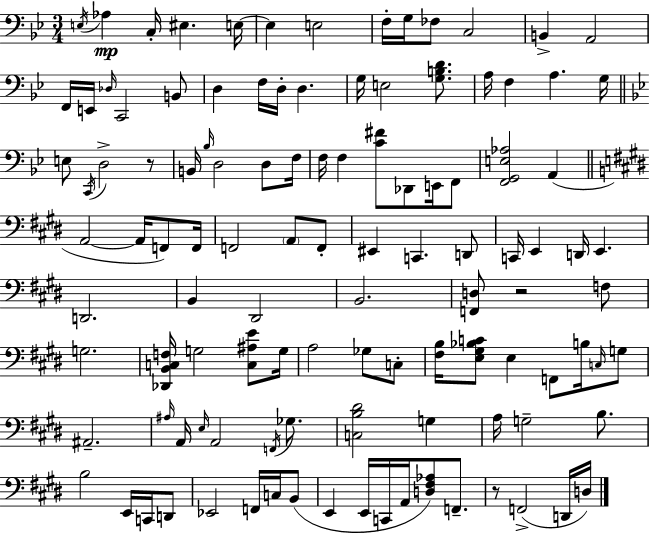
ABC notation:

X:1
T:
M:3/4
L:1/8
K:Gm clef=bass
{/=E,/2} !mp!_A,2 .C,/2 ^E,3 =E,/2- | =E,2 =E,4 | .F,/2 G,/2 _F, C,4 | !accent!=B,,2 A,,4 |
F,,/2 =E,,/2 {_D,/2} C,,4 =B,, | D,2 F,/2 .D,/2 D,3 | G,/2 =E,4 [G,=B,D]3/2 | A,/2 F,2 A,3 G,/2 ||
K:Gm clef=bass
=E, {/C,,/2} !accent!D,4 z | =B,,/2 {_B,/2} D,4 D, F,/2 | F,/2 F,2 [C^F] _D,, =E,,/2 =F,, | [F,,G,,=E,_A,]4 (=A,,2 ||
K:E clef=bass
A,,4- A,,/2 =F,,) =F,,/2 | =F,,4 A,, .=F,, | ^E,,2 =C,,3 =D,, | =C,,/2 E,,2 =D,,/2 E,,3 |
=D,,6 | B,,2 D,,4 | B,,6 | [=F,,=D,] z4 =F, |
=G,6 | [_D,,B,,=C,=F,]/2 =G,4 [=C,^A,E] =G,/2 | A,4 _G, .=C, | [F,B,]/2 [E,G,_B,=C] E,2 =F,, =B,/2 {=C,/2} =G, |
!tenuto!^A,,6 | {^A,/2} =A,,/2 {E,/2} =A,,4 {/=F,,/2} _G,3/2 | [=C,B,D]4 =G,2 | A,/2 !tenuto!=G,4 B,3/2 |
B,4 E,,/2 =C,,/2 =D,, | _E,,4 =F,,/2 =C,/2 (B,, | E,,2 E,,/2 =C,,/2 A,,/2 [=D,F,_A,]) !tenuto!=F,,3/2 | z (!accent!=F,,4 =D,,/2 =D,/2) |]